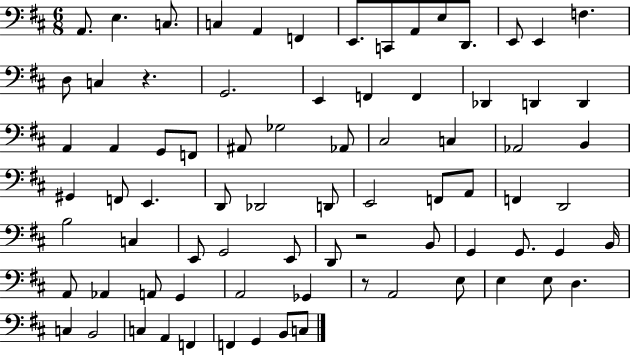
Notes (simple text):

A2/e. E3/q. C3/e. C3/q A2/q F2/q E2/e. C2/e A2/e E3/e D2/e. E2/e E2/q F3/q. D3/e C3/q R/q. G2/h. E2/q F2/q F2/q Db2/q D2/q D2/q A2/q A2/q G2/e F2/e A#2/e Gb3/h Ab2/e C#3/h C3/q Ab2/h B2/q G#2/q F2/e E2/q. D2/e Db2/h D2/e E2/h F2/e A2/e F2/q D2/h B3/h C3/q E2/e G2/h E2/e D2/e R/h B2/e G2/q G2/e. G2/q B2/s A2/e Ab2/q A2/e G2/q A2/h Gb2/q R/e A2/h E3/e E3/q E3/e D3/q. C3/q B2/h C3/q A2/q F2/q F2/q G2/q B2/e C3/e